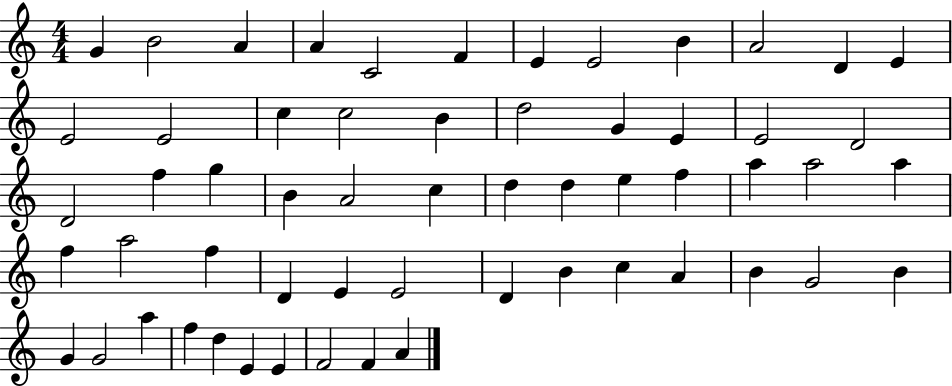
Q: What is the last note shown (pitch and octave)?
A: A4